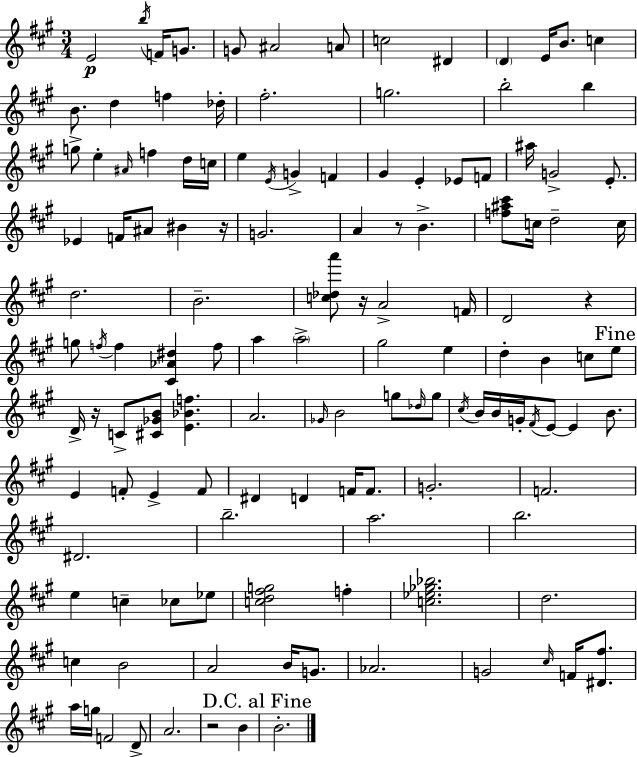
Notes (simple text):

E4/h {B5/s} F4/s G4/e. G4/e A#4/h A4/e C5/h D#4/q D4/q E4/s B4/e. C5/q B4/e. D5/q F5/q Db5/s F#5/h. G5/h. B5/h B5/q G5/e E5/q {A#4/s} F5/q D5/s C5/s E5/q {E4/s} G4/q F4/q G#4/q E4/q Eb4/e F4/e A#5/s G4/h E4/e. Eb4/q F4/s A#4/e B#4/q R/s G4/h. A4/q R/e B4/q. [F5,A#5,C#6]/e C5/s D5/h C5/s D5/h. B4/h. [C5,Db5,A6]/e R/s A4/h F4/s D4/h R/q G5/e {F5/s} F5/q [C#4,Ab4,D#5]/q F5/e A5/q A5/h G#5/h E5/q D5/q B4/q C5/e E5/e D4/s R/s C4/e [C#4,Gb4,B4]/e [E4,Bb4,F5]/q. A4/h. {Gb4/s} B4/h G5/e {Db5/s} G5/e {C#5/s} B4/s B4/s G4/s {F#4/s} E4/e E4/q B4/e. E4/q F4/e E4/q F4/e D#4/q D4/q F4/s F4/e. G4/h. F4/h. D#4/h. B5/h. A5/h. B5/h. E5/q C5/q Cb5/e Eb5/e [C5,D5,F#5,G5]/h F5/q [C5,Eb5,Gb5,Bb5]/h. D5/h. C5/q B4/h A4/h B4/s G4/e. Ab4/h. G4/h {C#5/s} F4/s [D#4,F#5]/e. A5/s G5/s F4/h D4/e A4/h. R/h B4/q B4/h.